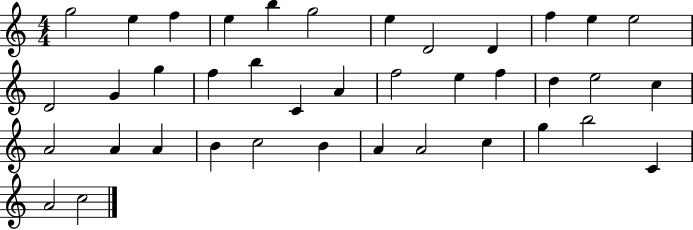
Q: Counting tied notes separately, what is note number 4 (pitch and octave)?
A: E5